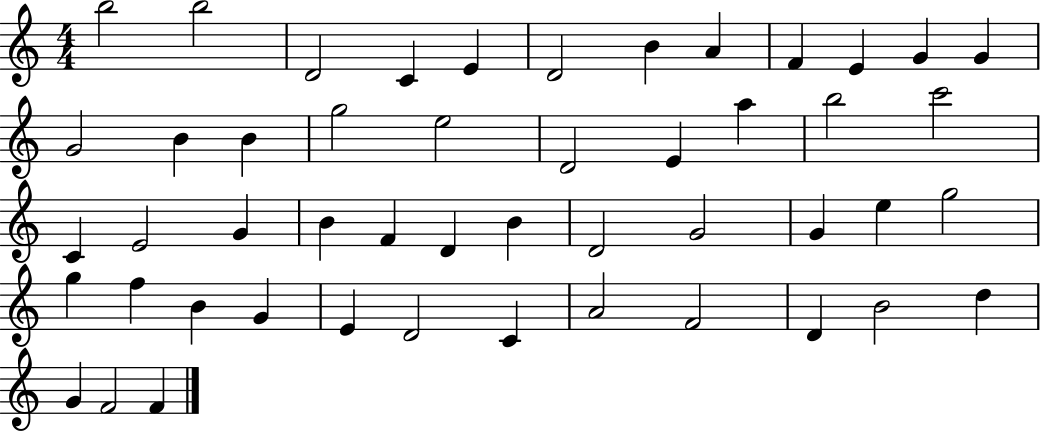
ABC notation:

X:1
T:
M:4/4
L:1/8
K:C
b4 b4 | D4 C2 E2 | D4 B2 A2 | F2 E2 G2 G2 |
G4 B2 B2 | g4 e4 | D4 E2 a2 | b4 c'4 |
C2 E4 G2 | B2 F2 D2 B2 | D4 G4 | G2 e2 g4 |
g2 f2 B2 G2 | E2 D4 C2 | A4 F4 | D2 B4 d2 |
G2 F4 F2 |]